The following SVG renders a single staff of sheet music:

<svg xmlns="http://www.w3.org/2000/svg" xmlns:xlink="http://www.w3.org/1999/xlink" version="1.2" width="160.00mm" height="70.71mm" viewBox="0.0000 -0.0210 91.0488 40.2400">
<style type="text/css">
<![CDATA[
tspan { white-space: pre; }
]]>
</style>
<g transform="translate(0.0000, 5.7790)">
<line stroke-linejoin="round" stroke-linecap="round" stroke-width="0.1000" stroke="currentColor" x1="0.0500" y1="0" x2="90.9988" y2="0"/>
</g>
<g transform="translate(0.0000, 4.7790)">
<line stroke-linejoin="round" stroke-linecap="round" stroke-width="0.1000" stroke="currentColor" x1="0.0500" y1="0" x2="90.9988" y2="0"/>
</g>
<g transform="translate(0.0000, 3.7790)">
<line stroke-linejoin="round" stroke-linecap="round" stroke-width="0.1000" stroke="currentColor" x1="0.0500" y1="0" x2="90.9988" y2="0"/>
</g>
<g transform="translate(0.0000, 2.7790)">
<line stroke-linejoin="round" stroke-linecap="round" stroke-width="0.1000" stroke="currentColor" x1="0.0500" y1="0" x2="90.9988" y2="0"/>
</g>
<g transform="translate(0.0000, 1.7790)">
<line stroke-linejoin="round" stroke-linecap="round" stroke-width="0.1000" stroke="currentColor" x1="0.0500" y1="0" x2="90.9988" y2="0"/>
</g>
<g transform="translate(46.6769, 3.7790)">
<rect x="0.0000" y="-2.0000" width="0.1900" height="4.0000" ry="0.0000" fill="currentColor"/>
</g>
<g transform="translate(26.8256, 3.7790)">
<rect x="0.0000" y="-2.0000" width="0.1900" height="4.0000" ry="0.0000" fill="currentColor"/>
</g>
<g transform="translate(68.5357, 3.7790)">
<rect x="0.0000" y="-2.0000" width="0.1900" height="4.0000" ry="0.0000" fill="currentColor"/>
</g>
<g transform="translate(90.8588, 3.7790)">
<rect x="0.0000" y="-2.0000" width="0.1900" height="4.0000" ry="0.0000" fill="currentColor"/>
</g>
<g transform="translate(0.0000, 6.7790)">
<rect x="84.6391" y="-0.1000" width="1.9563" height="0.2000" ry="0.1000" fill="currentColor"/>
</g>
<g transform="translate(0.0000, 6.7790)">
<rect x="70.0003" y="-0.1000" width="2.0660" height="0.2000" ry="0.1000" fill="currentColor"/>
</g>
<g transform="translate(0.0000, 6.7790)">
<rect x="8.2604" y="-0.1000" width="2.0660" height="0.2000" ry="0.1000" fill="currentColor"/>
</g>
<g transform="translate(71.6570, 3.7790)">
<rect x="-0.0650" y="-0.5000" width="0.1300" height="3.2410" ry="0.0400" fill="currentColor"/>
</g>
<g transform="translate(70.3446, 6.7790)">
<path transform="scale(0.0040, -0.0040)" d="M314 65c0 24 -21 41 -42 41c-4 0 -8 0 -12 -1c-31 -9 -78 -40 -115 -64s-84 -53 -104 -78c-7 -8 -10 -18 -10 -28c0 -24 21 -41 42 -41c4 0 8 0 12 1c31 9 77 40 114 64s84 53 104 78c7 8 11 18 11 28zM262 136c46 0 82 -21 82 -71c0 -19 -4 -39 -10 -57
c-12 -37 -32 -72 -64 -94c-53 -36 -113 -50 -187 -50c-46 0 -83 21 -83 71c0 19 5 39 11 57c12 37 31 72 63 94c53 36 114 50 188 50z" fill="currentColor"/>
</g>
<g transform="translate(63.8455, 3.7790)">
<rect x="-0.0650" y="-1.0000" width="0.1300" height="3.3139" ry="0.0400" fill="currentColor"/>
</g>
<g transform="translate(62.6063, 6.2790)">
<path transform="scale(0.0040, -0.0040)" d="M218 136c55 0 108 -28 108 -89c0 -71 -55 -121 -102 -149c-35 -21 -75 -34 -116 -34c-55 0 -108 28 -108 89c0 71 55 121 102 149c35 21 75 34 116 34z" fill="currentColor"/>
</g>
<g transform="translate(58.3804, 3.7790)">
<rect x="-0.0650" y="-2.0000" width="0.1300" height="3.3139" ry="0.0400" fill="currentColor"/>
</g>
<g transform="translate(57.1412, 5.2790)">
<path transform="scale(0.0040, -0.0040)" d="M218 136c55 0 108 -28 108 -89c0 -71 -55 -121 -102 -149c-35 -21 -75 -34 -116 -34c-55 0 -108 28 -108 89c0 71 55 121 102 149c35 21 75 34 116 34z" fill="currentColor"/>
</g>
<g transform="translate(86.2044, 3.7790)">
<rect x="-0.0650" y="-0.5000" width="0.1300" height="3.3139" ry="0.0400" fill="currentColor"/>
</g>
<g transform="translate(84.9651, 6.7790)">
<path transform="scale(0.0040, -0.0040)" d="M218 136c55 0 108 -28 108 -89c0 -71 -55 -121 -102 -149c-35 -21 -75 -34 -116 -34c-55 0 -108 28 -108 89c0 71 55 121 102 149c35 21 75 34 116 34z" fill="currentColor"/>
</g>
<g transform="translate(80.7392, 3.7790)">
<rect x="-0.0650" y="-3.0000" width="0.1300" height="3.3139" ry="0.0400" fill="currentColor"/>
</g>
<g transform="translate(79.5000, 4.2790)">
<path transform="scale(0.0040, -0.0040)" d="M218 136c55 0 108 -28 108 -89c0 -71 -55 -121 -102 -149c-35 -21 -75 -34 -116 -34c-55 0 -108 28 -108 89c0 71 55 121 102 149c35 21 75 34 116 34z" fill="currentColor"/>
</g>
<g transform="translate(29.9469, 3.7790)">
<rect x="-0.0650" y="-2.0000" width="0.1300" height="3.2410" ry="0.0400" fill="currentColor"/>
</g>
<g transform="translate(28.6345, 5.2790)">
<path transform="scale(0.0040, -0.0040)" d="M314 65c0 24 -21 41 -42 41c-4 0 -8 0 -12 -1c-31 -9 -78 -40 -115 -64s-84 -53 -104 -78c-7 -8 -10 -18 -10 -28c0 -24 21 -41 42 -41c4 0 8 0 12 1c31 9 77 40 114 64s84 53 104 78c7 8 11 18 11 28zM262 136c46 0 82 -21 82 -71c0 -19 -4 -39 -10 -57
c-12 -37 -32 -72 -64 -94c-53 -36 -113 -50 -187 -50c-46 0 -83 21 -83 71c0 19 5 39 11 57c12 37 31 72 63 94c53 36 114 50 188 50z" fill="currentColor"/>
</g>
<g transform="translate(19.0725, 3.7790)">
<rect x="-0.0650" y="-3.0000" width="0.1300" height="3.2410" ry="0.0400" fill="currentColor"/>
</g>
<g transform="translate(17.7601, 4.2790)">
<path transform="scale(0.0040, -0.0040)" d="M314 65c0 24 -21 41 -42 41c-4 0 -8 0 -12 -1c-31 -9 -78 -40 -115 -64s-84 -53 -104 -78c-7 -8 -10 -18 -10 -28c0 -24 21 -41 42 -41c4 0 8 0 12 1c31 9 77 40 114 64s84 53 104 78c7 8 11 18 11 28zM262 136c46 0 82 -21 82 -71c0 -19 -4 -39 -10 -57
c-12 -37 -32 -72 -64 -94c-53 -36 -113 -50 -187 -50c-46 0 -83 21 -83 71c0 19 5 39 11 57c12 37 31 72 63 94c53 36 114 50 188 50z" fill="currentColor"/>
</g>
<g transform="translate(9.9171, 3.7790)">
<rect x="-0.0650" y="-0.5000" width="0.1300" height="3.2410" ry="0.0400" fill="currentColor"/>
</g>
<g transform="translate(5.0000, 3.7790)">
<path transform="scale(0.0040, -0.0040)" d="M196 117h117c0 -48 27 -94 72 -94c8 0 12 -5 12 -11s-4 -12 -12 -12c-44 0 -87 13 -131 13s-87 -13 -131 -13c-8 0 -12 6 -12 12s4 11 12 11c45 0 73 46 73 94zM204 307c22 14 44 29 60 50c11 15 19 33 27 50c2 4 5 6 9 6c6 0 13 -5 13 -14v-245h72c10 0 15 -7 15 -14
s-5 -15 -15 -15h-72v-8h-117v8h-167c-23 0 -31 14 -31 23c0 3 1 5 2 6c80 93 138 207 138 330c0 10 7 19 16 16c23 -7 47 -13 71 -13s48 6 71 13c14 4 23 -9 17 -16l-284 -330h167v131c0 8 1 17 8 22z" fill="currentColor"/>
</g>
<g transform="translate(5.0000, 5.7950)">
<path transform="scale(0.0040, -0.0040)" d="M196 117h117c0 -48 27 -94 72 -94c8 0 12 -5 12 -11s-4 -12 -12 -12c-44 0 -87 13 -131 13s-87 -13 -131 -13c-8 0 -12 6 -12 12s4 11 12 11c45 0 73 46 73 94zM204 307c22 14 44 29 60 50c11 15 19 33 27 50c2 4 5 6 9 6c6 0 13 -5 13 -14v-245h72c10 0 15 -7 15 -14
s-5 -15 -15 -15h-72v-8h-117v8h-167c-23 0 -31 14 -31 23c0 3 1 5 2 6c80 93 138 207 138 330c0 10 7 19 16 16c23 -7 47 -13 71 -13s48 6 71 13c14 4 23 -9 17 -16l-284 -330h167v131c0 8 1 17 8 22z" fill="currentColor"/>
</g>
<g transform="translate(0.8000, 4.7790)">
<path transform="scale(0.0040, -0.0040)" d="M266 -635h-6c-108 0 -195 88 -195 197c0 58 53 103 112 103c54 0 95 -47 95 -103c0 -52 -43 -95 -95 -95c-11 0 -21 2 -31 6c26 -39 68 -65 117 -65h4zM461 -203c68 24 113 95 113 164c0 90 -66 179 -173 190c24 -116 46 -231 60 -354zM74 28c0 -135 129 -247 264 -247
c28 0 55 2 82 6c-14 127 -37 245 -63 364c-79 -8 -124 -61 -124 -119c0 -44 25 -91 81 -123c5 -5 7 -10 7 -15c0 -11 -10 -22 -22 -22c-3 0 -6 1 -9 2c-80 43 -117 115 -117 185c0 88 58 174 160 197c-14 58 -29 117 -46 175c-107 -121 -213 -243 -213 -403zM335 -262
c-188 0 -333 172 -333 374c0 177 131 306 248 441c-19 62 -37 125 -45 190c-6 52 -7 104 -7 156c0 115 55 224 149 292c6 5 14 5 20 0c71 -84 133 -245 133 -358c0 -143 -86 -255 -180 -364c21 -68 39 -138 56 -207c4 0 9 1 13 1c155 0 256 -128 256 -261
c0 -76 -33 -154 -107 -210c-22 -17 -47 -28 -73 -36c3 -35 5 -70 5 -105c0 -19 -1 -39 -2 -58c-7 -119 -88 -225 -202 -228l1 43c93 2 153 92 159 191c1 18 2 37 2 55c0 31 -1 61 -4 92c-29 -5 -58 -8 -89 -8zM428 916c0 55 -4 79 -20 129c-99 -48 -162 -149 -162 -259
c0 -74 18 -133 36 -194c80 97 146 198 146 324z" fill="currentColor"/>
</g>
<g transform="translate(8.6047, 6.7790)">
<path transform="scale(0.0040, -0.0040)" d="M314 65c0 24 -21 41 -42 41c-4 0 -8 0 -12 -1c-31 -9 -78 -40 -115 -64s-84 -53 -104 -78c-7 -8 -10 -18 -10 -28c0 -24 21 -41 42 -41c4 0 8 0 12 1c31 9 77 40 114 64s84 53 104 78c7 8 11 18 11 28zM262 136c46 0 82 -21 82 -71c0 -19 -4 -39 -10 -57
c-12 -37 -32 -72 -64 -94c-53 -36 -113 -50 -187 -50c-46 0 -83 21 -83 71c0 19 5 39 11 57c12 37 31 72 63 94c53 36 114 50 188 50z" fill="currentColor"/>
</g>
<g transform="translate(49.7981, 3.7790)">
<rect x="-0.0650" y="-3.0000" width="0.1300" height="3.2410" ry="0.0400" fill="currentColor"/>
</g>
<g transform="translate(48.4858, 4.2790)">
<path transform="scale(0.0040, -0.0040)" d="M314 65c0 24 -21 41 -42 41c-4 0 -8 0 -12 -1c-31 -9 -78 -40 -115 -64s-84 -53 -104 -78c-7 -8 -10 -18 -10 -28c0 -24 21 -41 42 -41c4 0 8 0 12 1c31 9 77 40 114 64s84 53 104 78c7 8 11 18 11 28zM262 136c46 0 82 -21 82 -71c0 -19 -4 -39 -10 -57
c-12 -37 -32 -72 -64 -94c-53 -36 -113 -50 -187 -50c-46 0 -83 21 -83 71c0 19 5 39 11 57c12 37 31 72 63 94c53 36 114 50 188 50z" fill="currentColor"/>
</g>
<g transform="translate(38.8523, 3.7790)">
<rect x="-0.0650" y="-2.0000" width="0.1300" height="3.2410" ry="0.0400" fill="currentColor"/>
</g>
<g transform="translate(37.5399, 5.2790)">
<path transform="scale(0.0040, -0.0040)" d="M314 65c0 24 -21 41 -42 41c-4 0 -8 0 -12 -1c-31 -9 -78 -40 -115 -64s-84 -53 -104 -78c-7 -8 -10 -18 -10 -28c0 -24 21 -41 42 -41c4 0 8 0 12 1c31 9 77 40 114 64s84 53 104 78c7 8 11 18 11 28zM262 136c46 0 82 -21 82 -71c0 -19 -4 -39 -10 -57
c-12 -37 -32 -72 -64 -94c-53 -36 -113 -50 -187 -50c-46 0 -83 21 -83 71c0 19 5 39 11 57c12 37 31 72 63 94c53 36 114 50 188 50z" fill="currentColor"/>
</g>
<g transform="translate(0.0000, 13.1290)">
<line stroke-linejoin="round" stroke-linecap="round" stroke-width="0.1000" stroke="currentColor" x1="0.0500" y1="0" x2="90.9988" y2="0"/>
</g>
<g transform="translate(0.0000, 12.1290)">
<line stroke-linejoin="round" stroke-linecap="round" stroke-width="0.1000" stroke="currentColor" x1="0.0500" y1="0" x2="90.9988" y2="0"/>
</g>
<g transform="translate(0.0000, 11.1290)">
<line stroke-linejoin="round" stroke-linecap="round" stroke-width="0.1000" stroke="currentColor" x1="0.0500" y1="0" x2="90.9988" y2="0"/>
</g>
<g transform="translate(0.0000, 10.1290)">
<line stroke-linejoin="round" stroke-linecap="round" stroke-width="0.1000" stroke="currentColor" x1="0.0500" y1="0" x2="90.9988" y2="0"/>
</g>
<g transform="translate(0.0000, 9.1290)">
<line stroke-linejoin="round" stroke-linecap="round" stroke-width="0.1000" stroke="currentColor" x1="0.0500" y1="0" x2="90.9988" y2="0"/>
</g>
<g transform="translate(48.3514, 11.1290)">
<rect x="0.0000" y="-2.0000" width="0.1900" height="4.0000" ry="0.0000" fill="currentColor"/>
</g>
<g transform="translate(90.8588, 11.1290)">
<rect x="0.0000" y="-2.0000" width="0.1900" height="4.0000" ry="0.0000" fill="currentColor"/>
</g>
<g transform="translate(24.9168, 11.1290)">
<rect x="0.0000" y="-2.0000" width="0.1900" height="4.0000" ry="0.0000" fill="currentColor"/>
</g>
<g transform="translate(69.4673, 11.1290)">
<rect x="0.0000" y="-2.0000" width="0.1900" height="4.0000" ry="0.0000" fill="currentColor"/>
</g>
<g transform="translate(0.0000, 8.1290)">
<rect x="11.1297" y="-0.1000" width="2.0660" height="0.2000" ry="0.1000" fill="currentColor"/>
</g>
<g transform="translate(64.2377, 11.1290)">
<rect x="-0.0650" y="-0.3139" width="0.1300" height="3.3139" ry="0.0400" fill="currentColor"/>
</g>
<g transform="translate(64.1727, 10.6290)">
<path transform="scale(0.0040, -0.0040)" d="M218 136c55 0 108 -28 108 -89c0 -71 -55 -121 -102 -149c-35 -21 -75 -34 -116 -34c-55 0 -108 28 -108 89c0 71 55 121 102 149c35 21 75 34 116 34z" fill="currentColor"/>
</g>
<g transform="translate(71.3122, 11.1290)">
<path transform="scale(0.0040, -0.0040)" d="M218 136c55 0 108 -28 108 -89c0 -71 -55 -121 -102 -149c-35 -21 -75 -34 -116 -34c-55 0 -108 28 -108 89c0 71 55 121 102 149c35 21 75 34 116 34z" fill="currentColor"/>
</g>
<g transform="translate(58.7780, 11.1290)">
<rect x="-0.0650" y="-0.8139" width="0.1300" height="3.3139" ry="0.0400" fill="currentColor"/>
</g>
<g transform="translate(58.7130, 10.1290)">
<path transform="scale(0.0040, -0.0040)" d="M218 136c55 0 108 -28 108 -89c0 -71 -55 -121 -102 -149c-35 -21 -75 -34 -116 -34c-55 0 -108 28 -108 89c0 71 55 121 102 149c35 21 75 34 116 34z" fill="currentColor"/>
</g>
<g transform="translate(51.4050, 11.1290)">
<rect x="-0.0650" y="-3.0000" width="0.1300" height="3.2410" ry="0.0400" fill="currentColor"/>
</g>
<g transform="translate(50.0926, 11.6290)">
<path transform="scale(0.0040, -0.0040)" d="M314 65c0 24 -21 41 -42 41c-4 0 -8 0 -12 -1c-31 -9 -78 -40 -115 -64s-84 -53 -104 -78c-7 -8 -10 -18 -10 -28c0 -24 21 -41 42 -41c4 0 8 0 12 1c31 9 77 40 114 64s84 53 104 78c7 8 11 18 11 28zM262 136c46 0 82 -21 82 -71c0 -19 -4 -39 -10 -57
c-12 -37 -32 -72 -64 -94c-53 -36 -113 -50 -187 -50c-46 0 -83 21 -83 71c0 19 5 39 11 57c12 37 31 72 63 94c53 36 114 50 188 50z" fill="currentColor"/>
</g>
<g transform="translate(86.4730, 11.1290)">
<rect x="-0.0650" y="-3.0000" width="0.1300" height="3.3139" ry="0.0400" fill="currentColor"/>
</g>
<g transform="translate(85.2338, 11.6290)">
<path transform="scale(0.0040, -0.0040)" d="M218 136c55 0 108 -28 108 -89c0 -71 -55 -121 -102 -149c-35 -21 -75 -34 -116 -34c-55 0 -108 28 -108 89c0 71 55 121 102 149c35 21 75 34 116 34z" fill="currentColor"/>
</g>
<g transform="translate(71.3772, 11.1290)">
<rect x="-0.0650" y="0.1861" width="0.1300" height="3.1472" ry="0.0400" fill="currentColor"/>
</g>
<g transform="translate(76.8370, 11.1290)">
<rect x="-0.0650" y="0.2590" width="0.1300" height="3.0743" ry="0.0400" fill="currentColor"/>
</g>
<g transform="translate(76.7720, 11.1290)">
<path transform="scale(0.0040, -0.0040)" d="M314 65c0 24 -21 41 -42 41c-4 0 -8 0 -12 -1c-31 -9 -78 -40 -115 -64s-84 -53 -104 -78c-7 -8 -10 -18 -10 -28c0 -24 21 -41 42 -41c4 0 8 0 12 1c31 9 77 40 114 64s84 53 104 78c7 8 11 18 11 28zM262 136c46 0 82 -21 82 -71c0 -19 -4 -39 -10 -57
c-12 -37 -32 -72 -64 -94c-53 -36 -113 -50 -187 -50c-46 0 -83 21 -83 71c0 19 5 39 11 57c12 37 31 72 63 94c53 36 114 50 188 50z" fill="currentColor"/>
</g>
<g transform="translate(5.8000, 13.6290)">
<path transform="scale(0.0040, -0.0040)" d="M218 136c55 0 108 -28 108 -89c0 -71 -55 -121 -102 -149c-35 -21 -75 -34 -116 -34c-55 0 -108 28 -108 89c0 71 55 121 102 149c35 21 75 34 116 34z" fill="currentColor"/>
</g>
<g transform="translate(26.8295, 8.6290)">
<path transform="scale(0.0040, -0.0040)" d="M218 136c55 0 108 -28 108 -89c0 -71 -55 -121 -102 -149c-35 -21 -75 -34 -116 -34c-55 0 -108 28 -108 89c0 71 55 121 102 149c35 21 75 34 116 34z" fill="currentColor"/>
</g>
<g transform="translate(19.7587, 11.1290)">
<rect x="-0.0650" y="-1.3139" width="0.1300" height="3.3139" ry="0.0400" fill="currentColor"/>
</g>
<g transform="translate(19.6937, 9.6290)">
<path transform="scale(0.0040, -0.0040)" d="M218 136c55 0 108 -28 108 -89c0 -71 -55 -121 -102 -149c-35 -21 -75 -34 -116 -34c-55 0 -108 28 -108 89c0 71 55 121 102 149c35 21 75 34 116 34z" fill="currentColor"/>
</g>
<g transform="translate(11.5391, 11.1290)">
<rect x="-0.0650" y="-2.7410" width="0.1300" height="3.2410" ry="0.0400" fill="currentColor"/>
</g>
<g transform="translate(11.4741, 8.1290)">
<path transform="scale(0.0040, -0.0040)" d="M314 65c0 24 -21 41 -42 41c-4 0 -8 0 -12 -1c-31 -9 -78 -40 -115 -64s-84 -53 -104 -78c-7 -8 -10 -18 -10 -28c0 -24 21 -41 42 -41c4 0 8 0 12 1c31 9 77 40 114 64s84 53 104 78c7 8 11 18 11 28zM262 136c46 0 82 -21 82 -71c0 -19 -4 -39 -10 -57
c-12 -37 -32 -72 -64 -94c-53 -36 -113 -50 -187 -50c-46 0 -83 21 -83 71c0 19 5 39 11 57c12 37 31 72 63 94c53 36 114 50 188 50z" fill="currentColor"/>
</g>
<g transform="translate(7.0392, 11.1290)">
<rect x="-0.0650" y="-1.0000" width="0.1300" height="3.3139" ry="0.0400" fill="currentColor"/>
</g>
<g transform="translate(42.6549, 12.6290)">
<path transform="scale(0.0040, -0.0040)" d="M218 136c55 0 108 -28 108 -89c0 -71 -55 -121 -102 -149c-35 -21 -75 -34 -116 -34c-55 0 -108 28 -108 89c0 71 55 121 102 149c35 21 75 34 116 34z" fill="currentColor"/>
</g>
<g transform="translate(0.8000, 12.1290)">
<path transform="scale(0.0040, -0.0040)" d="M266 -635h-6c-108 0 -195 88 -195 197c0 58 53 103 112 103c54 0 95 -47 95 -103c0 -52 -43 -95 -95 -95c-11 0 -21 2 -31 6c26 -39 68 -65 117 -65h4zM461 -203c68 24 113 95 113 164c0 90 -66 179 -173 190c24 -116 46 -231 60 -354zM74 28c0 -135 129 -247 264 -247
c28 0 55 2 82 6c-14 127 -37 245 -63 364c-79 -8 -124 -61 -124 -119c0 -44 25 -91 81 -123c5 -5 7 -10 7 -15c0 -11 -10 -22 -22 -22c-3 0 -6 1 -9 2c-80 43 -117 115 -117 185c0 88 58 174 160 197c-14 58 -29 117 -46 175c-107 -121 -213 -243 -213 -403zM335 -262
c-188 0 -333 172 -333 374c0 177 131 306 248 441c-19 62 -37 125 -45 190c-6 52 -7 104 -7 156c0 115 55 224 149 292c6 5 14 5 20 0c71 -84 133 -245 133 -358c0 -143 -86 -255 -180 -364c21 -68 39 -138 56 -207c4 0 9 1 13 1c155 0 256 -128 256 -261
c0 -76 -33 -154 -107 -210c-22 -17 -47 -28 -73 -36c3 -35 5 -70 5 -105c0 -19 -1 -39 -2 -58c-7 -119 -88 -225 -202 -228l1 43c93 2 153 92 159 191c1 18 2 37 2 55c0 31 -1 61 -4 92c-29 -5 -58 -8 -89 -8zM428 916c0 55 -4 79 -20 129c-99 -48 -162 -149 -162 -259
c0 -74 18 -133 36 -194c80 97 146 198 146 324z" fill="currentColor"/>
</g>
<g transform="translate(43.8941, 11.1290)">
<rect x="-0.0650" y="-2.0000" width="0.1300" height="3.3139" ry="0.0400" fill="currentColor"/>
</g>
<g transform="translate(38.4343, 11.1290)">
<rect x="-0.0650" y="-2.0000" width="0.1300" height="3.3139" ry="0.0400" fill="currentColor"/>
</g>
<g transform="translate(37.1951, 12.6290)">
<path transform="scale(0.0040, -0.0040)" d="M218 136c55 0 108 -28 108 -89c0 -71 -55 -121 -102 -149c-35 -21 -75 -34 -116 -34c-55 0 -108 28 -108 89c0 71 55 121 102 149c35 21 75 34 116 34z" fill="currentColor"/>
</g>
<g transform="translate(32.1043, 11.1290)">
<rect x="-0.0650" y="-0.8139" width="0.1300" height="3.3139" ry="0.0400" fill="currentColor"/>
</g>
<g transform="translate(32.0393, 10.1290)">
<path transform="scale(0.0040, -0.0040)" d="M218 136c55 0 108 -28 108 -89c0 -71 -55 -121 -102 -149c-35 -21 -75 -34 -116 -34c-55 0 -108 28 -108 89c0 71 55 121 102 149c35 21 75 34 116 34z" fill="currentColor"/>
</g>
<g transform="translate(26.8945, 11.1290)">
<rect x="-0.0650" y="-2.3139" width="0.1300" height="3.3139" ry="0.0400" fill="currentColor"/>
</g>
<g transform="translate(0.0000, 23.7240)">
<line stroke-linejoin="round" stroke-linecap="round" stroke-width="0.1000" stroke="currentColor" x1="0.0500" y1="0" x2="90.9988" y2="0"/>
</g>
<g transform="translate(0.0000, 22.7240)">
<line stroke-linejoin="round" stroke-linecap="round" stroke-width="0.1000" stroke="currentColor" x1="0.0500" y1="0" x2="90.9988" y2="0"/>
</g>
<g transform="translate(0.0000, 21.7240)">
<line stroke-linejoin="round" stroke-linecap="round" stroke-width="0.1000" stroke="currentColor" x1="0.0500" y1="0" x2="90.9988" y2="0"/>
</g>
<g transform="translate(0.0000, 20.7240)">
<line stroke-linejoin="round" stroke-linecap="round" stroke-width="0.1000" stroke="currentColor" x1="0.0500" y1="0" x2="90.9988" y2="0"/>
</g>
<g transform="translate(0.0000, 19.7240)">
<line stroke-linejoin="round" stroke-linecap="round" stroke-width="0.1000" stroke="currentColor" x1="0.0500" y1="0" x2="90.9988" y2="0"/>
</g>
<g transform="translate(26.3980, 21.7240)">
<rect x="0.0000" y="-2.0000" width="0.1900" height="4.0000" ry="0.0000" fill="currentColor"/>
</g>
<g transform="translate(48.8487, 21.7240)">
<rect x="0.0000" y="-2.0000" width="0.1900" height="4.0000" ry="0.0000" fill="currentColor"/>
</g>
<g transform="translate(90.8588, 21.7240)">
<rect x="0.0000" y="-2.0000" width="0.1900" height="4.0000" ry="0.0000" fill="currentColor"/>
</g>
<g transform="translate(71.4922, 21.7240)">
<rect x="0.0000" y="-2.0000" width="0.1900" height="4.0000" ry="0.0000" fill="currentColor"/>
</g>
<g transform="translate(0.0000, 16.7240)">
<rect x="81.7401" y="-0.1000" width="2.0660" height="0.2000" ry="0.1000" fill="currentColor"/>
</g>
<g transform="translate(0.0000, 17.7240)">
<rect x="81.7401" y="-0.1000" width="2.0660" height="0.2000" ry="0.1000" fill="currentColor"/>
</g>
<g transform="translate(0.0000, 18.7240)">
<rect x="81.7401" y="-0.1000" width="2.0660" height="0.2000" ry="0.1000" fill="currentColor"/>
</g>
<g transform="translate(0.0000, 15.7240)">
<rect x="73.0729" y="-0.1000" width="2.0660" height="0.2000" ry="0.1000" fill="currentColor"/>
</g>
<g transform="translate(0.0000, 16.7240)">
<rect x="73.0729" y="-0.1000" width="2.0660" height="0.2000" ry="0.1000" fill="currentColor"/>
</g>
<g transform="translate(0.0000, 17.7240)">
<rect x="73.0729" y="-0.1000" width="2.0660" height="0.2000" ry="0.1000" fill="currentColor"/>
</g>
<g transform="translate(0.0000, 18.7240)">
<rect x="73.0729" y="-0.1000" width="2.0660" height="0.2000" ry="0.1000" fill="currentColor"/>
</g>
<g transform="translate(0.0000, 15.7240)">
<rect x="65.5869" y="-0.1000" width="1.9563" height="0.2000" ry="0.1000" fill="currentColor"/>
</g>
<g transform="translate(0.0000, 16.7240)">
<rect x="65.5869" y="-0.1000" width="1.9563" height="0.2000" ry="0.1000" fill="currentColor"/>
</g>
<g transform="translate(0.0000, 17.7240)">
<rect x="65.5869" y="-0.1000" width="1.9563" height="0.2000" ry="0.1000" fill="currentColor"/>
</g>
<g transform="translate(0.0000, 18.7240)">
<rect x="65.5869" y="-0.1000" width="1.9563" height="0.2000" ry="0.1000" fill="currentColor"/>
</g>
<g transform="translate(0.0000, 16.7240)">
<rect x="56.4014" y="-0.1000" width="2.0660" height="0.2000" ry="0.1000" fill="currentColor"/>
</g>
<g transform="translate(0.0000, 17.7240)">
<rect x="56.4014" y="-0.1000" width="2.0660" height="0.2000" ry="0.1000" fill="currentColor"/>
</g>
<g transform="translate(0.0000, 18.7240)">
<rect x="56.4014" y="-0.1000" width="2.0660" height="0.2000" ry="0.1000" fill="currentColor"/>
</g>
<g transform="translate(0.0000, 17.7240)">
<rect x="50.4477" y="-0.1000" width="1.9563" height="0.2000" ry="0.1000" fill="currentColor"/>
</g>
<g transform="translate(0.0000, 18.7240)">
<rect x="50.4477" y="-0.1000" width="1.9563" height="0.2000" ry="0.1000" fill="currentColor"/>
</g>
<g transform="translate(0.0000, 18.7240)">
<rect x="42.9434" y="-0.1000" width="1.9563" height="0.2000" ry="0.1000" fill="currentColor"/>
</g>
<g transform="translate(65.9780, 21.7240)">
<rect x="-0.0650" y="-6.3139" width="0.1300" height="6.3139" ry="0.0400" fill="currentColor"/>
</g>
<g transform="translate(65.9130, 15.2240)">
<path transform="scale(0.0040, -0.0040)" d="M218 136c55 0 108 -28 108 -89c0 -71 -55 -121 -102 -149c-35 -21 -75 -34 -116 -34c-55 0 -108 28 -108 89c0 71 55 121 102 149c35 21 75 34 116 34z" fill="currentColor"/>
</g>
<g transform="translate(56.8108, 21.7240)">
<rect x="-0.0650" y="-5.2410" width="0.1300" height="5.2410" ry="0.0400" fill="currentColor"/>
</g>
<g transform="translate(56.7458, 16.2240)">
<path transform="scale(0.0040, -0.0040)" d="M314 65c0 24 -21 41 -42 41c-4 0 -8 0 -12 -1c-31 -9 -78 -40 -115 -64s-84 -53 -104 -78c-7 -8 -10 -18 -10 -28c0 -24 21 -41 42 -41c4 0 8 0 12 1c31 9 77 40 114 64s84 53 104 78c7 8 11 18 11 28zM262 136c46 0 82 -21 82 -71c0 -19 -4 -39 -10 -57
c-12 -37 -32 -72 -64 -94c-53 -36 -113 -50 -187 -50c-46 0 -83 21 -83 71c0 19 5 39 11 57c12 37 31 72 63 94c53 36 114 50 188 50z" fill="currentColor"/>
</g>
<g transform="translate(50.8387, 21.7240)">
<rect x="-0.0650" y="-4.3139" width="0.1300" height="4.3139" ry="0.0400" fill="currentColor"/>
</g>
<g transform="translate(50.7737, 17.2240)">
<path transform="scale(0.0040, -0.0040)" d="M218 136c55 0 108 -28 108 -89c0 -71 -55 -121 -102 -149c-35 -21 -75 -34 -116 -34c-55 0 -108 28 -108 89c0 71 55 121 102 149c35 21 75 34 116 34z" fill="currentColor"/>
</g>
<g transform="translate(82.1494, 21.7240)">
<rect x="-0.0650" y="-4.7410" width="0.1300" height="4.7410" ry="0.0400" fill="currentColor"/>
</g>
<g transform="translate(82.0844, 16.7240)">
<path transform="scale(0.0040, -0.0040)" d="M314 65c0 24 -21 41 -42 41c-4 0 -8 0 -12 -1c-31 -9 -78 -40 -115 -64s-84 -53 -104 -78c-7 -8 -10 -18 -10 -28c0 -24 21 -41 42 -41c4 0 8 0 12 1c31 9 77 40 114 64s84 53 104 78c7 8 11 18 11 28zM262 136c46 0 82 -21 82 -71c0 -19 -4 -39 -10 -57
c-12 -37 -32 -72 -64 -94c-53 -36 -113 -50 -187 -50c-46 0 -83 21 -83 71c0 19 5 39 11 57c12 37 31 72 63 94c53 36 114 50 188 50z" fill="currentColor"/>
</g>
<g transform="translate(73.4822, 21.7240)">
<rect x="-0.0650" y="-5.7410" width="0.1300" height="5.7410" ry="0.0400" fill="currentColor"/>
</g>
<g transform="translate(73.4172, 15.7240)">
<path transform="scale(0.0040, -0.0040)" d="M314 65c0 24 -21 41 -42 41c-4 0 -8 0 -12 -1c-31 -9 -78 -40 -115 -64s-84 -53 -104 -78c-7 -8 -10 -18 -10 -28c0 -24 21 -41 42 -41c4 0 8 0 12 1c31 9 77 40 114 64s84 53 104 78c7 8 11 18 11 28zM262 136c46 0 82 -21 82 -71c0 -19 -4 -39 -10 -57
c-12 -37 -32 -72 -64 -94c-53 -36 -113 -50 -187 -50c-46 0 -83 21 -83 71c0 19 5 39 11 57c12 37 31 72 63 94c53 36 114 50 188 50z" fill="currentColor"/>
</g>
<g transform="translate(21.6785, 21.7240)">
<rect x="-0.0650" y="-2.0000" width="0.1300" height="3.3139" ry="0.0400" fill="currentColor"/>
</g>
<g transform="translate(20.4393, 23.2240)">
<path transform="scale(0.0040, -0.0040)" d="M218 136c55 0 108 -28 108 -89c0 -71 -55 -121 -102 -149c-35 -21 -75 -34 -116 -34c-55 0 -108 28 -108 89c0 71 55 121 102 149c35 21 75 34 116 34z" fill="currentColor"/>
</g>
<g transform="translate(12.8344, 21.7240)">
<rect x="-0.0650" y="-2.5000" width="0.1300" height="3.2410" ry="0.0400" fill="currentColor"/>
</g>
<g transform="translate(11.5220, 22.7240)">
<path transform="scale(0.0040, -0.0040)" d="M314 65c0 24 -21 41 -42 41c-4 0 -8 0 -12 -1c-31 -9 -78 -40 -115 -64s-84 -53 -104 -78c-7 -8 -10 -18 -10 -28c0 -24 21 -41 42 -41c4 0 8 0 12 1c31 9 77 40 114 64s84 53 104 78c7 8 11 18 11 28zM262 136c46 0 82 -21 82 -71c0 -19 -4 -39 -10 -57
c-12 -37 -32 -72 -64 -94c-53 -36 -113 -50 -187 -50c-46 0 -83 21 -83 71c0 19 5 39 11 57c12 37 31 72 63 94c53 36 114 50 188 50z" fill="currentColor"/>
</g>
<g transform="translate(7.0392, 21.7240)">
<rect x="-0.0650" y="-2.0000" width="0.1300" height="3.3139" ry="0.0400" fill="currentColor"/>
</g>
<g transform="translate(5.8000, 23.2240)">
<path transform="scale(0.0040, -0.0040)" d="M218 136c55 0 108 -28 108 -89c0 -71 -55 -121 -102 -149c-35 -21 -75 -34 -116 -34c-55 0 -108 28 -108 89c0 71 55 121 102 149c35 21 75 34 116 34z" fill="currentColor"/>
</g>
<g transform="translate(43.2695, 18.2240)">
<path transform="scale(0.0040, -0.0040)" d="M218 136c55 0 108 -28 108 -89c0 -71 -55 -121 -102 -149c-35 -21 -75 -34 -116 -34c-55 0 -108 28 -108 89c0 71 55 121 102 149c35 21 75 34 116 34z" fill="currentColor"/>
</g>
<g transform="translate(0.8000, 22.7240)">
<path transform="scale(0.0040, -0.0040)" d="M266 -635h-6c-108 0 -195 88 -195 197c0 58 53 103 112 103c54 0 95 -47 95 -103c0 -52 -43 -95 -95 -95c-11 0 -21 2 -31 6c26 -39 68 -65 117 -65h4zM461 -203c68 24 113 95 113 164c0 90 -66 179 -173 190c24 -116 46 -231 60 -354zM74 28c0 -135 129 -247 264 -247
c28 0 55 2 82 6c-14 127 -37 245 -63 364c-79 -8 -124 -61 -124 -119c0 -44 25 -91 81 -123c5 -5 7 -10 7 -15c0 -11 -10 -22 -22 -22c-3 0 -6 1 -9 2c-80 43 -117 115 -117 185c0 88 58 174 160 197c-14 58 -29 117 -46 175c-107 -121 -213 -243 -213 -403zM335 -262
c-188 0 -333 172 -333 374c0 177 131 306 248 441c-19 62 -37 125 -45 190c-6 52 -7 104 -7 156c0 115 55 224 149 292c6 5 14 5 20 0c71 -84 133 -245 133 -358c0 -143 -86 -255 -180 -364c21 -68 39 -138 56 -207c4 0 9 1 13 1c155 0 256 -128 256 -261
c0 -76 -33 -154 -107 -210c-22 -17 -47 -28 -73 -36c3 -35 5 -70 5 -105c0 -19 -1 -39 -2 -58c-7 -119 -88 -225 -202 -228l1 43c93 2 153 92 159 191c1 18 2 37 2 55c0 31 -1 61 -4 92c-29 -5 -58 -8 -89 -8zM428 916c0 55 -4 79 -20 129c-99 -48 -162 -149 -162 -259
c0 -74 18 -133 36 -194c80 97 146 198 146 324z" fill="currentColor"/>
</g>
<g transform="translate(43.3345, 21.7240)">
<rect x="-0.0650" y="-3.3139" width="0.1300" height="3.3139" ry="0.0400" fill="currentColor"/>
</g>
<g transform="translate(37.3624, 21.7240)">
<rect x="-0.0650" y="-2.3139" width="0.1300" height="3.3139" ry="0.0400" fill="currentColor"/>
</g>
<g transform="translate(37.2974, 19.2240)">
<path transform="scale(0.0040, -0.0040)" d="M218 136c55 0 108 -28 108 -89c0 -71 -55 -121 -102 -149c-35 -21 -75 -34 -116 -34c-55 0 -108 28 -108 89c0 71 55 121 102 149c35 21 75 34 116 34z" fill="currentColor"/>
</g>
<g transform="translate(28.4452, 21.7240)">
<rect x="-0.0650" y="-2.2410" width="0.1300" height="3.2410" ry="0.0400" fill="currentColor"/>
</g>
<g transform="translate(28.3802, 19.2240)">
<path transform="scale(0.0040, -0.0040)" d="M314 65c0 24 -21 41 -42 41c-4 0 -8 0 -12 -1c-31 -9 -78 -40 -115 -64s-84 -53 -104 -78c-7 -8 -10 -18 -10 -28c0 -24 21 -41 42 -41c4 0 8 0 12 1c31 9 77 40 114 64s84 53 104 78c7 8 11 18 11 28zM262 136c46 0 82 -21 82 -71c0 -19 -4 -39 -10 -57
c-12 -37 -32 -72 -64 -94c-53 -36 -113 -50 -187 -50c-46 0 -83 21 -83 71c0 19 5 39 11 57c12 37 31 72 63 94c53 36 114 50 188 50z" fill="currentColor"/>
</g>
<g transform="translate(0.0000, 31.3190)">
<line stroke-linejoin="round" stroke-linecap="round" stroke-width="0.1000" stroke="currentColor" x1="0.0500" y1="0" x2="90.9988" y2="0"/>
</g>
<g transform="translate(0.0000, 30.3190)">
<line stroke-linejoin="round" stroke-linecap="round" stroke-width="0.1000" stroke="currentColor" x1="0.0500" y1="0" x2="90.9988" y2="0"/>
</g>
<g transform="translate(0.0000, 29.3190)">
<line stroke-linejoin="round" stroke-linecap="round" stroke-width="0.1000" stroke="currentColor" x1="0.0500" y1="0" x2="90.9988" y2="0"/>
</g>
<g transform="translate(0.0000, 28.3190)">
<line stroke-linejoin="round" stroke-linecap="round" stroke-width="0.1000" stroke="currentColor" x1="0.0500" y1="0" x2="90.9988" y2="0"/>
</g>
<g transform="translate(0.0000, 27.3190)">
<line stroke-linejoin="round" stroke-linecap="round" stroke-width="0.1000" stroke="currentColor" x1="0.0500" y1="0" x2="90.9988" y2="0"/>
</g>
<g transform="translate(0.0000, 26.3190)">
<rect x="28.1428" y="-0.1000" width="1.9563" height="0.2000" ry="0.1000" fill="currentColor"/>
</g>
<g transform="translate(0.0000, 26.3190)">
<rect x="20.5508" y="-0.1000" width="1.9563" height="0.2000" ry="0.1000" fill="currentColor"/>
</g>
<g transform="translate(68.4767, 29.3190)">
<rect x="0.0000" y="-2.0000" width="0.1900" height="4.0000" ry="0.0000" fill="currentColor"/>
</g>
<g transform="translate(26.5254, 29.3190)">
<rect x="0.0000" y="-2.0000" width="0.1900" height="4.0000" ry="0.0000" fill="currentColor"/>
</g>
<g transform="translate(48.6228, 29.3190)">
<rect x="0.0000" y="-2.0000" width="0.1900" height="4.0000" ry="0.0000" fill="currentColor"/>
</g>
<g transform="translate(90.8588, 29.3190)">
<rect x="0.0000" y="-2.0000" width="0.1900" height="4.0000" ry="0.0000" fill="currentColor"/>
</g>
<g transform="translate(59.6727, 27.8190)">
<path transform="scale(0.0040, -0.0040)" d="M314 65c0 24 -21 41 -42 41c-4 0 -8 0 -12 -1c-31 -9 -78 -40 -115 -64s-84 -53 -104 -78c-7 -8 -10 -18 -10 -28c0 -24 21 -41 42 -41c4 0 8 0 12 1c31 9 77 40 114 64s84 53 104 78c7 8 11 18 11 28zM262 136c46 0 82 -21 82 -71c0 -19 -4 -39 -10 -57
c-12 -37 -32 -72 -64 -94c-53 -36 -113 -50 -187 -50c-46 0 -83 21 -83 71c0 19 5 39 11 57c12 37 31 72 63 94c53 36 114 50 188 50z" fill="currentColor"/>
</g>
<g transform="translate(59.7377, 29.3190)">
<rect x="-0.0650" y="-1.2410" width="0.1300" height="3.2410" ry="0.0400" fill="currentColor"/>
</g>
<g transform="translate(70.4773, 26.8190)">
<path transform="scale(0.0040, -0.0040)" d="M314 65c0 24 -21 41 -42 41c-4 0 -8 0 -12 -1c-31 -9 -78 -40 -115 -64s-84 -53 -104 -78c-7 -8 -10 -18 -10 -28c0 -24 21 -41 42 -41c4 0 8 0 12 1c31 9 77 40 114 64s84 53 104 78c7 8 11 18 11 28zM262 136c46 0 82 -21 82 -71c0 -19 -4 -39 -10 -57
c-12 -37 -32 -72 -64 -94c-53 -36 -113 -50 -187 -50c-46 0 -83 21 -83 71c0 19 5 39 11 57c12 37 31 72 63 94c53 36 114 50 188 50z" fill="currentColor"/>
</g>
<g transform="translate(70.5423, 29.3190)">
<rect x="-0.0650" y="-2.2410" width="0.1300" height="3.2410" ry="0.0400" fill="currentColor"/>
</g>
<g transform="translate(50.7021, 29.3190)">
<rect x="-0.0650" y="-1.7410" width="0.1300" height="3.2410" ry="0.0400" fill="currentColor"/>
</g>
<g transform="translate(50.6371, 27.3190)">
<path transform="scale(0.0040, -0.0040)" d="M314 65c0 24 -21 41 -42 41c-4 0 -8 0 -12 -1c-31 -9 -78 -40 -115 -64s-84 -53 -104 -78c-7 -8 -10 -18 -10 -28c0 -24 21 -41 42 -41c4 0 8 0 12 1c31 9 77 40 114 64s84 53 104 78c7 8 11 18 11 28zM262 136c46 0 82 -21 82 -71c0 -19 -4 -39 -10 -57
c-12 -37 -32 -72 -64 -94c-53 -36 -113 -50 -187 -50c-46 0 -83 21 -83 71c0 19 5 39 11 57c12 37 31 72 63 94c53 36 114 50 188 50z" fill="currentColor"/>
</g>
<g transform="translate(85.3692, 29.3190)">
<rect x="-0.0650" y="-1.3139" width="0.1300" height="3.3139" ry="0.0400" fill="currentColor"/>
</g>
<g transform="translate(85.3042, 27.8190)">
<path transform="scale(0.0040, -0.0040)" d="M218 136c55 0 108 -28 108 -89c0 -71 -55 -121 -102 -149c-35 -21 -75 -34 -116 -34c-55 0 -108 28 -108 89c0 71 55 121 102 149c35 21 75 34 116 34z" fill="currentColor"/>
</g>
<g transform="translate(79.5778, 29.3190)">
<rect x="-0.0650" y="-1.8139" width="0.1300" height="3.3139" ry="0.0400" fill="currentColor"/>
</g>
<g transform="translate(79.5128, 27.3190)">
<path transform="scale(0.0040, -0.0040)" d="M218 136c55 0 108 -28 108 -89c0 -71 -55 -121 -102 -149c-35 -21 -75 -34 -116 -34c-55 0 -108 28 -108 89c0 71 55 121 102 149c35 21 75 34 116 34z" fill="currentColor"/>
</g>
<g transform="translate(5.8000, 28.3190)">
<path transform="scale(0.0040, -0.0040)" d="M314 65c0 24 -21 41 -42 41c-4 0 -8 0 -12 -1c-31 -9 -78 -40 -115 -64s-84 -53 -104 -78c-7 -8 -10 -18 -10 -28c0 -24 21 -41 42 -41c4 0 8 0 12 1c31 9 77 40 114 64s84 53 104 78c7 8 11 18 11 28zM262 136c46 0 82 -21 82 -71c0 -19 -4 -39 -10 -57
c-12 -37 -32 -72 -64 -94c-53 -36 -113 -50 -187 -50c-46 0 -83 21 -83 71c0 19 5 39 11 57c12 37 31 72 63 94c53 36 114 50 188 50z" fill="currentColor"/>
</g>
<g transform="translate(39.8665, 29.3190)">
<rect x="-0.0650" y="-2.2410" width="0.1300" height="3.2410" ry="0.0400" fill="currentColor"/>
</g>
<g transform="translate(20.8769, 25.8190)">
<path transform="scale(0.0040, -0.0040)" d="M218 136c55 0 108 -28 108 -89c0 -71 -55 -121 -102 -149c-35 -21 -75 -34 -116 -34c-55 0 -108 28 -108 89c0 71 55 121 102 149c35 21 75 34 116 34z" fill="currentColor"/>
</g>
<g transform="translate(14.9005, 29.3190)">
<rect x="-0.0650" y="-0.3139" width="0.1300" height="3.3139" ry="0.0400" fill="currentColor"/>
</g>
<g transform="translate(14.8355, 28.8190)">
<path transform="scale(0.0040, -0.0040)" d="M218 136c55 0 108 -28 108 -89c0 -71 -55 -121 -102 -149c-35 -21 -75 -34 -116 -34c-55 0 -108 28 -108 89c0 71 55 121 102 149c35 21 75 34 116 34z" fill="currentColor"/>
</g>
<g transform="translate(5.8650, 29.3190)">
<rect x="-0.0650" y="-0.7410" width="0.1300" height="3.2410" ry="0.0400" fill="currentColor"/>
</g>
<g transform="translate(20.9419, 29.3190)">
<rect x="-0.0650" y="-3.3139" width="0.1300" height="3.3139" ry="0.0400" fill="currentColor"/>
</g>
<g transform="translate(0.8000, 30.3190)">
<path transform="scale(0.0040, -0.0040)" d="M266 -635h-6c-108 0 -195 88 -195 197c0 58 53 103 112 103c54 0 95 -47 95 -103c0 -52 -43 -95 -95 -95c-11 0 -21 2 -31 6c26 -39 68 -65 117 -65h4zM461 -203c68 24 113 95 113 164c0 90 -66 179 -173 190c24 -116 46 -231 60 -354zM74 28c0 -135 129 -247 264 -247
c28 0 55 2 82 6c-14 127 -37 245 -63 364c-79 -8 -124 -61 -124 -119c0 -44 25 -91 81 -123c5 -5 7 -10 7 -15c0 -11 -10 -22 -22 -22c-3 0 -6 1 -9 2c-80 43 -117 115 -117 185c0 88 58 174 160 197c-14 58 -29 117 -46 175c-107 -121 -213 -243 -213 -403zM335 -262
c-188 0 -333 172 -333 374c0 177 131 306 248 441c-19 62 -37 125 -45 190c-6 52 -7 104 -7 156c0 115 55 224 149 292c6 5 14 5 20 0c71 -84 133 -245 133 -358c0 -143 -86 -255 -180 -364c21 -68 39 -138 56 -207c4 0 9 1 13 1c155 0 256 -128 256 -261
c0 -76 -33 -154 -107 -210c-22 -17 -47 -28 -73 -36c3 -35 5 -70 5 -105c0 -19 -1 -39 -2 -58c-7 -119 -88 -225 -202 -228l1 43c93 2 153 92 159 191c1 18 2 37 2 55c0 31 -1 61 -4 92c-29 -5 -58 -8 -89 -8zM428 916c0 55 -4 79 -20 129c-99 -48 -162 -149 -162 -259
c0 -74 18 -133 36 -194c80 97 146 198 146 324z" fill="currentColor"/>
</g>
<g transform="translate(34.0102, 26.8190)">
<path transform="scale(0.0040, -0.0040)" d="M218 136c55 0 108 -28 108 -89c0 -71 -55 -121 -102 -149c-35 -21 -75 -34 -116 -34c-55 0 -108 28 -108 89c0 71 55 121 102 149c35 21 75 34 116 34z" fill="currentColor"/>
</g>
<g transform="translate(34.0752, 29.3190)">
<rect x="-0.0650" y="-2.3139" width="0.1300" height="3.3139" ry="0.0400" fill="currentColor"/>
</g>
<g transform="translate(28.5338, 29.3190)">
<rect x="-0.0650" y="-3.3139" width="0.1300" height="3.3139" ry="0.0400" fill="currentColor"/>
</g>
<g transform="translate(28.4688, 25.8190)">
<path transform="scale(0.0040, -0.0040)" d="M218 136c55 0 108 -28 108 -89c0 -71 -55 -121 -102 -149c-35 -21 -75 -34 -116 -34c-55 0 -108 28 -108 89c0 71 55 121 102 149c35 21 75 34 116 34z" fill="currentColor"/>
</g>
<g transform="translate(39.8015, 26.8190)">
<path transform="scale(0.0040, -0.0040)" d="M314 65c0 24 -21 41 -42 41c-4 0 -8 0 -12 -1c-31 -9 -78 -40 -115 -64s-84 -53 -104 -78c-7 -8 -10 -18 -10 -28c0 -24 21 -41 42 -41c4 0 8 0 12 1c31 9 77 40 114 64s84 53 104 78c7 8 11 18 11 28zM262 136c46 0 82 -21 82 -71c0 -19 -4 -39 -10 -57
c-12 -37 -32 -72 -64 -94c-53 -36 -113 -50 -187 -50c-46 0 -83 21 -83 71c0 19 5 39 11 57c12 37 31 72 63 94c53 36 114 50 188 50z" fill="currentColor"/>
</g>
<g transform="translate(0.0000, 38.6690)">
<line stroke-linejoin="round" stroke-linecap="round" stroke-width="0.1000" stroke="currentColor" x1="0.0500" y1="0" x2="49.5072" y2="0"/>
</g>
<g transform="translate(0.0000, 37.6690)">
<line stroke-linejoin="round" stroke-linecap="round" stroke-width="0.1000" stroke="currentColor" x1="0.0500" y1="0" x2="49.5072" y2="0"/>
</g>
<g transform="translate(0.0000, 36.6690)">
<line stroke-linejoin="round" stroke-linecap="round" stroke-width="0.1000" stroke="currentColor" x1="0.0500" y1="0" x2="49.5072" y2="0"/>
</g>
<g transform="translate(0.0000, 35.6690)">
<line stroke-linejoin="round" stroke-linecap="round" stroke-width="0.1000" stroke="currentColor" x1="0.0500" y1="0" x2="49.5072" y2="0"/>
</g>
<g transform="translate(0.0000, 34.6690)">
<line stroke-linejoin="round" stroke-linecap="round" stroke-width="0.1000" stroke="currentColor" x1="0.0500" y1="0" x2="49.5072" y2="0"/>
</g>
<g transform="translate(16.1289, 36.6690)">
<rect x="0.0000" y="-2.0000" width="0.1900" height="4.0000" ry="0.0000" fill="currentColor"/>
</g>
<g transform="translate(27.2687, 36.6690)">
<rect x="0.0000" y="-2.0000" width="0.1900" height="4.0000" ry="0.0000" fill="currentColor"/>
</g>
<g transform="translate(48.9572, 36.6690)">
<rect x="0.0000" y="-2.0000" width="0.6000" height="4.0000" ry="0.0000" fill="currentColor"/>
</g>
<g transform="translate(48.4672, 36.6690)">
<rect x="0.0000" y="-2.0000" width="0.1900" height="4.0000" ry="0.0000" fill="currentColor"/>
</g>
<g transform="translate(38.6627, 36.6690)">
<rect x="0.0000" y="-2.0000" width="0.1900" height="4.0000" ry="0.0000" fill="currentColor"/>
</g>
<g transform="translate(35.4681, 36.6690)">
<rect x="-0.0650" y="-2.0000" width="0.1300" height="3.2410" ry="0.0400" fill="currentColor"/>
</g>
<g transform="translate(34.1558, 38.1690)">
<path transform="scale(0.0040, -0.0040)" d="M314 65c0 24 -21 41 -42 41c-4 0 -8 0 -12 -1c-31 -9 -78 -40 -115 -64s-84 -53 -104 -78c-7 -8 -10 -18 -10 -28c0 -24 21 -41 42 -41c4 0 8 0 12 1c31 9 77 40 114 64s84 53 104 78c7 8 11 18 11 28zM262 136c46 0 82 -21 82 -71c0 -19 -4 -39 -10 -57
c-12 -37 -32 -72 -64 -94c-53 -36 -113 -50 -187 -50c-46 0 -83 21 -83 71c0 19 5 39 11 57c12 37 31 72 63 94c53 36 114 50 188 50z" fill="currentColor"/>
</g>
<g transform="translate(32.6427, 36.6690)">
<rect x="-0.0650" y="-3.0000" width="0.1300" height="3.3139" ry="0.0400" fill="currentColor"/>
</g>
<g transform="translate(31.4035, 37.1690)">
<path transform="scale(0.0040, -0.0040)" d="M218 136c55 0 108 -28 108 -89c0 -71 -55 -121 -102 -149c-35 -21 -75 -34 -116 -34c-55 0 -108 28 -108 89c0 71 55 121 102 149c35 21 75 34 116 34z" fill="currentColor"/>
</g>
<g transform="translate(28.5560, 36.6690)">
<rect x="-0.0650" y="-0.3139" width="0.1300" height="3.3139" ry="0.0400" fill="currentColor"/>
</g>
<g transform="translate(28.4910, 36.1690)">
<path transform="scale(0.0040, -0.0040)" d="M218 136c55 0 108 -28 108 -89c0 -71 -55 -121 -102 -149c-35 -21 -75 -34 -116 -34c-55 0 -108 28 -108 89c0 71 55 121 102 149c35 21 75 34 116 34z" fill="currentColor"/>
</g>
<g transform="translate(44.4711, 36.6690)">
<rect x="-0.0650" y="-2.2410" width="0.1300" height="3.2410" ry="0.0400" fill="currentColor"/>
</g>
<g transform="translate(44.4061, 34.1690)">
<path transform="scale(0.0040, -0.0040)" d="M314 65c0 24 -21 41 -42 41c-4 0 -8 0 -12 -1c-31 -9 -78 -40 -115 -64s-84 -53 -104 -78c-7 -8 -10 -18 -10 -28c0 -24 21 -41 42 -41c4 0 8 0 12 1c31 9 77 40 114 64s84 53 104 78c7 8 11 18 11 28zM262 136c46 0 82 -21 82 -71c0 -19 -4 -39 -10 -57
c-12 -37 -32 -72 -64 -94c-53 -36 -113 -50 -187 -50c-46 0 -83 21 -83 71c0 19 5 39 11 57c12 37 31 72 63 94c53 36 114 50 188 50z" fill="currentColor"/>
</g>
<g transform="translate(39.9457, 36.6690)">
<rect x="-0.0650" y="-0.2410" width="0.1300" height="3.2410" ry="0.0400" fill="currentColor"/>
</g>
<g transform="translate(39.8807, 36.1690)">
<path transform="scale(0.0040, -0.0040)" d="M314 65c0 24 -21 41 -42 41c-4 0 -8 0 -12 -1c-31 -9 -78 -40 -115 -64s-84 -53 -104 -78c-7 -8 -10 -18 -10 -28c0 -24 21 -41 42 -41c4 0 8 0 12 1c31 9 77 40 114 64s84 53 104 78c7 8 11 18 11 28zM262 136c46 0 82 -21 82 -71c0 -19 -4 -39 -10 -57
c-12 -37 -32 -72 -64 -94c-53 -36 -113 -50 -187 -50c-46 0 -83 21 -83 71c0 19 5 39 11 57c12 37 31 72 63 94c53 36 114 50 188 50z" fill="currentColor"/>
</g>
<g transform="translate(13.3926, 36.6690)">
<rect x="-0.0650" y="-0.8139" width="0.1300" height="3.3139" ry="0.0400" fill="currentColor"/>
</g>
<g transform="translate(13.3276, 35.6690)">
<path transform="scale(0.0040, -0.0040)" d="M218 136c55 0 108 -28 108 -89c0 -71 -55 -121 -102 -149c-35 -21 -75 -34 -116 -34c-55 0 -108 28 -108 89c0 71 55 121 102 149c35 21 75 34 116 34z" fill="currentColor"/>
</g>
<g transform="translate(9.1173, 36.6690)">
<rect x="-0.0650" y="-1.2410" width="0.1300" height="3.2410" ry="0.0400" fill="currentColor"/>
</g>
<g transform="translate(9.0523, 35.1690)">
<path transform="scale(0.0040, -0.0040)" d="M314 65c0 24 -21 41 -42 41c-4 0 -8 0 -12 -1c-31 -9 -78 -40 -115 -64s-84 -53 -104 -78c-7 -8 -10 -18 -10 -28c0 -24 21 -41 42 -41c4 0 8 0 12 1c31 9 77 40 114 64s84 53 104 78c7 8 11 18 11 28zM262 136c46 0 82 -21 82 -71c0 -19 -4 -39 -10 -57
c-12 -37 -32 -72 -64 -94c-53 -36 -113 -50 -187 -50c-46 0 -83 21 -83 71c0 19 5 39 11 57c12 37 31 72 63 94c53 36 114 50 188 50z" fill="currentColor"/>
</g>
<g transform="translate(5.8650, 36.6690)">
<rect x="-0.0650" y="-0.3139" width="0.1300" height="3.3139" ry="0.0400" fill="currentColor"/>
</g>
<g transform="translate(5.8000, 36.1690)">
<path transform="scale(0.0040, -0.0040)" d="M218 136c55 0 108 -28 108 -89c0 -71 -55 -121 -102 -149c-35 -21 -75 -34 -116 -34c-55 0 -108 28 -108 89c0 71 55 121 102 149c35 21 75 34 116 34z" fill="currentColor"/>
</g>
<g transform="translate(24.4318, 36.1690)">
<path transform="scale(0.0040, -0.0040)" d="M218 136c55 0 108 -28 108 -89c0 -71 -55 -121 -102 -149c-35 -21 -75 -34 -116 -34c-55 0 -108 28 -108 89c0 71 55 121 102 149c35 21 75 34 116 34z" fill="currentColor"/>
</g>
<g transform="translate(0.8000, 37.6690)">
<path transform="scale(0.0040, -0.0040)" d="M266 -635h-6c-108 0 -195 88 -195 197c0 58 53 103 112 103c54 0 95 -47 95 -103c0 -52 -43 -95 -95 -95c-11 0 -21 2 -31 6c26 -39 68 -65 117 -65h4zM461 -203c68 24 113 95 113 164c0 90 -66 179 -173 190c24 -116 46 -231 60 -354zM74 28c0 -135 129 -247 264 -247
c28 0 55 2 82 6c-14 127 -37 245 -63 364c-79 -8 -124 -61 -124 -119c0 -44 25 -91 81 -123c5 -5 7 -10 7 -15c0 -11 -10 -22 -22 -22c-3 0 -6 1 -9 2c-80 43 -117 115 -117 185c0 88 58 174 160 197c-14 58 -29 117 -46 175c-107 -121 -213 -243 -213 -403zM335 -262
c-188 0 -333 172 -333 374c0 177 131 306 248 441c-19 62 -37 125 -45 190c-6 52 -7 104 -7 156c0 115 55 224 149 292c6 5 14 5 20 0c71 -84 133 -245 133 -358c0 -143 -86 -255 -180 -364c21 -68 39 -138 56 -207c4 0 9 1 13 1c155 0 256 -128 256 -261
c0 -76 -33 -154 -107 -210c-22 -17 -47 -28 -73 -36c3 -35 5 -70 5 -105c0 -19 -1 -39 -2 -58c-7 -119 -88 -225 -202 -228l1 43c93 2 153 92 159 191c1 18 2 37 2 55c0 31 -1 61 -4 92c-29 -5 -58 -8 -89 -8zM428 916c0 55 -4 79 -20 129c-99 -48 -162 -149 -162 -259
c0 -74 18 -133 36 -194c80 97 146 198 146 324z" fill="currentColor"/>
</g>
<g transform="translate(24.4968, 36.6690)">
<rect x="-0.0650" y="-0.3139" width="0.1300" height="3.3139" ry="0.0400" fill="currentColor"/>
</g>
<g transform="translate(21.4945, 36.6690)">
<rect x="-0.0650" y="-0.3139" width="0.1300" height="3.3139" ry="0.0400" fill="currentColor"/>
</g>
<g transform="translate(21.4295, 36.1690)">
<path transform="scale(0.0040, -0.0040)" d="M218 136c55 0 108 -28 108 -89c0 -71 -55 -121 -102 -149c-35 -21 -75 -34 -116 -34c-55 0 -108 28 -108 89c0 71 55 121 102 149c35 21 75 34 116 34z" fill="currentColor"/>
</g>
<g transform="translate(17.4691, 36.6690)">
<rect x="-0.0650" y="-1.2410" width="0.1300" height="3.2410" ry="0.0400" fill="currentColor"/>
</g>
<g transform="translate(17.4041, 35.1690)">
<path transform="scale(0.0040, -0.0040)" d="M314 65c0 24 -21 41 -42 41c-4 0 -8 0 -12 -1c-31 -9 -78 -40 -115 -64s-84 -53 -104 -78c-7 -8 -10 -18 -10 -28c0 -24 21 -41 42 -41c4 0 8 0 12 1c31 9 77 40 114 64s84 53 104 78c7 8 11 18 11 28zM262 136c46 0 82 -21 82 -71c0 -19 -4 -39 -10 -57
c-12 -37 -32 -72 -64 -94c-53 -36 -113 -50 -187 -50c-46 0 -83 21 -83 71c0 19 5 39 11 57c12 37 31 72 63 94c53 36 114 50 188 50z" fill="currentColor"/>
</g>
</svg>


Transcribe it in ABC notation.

X:1
T:
M:4/4
L:1/8
K:C
C4 A4 | F4 F4 | A4 F2 D2 | C4 A2 C2 |
D2 a4 e2 | g2 d2 F2 F2 | A4 d2 c2 | B2 B4 A2 |
F2 G4 F2 | g4 g2 b2 | d'2 f'4 a'2 | g'4 e'4 |
d4 c2 b2 | b2 g2 g4 | f4 e4 | g4 f2 e2 |
c2 e4 d2 | e4 c2 c2 | c2 A2 F4 | c4 g4 |]